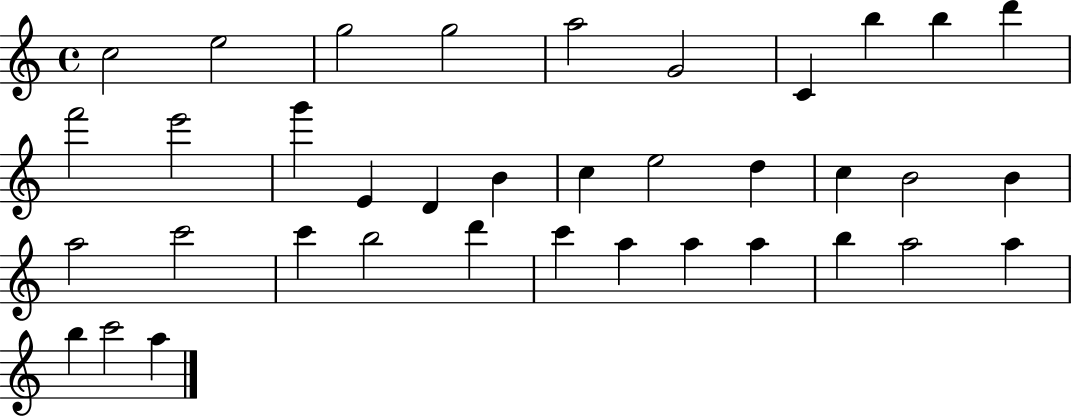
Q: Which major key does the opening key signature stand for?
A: C major